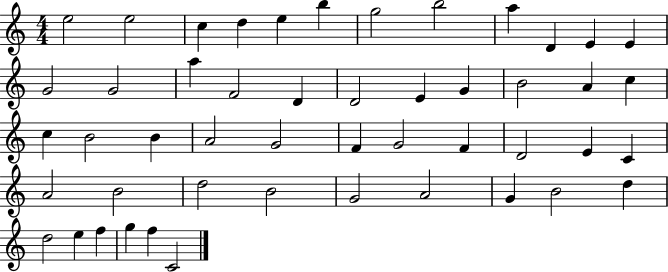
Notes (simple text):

E5/h E5/h C5/q D5/q E5/q B5/q G5/h B5/h A5/q D4/q E4/q E4/q G4/h G4/h A5/q F4/h D4/q D4/h E4/q G4/q B4/h A4/q C5/q C5/q B4/h B4/q A4/h G4/h F4/q G4/h F4/q D4/h E4/q C4/q A4/h B4/h D5/h B4/h G4/h A4/h G4/q B4/h D5/q D5/h E5/q F5/q G5/q F5/q C4/h